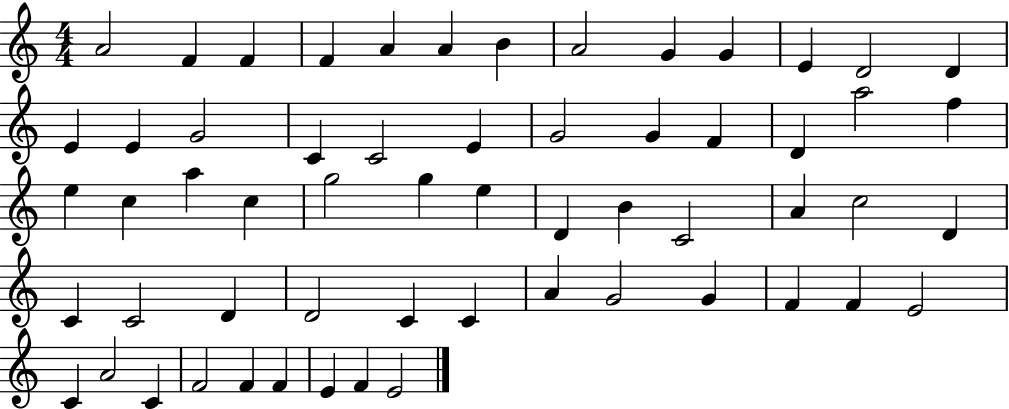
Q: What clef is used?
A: treble